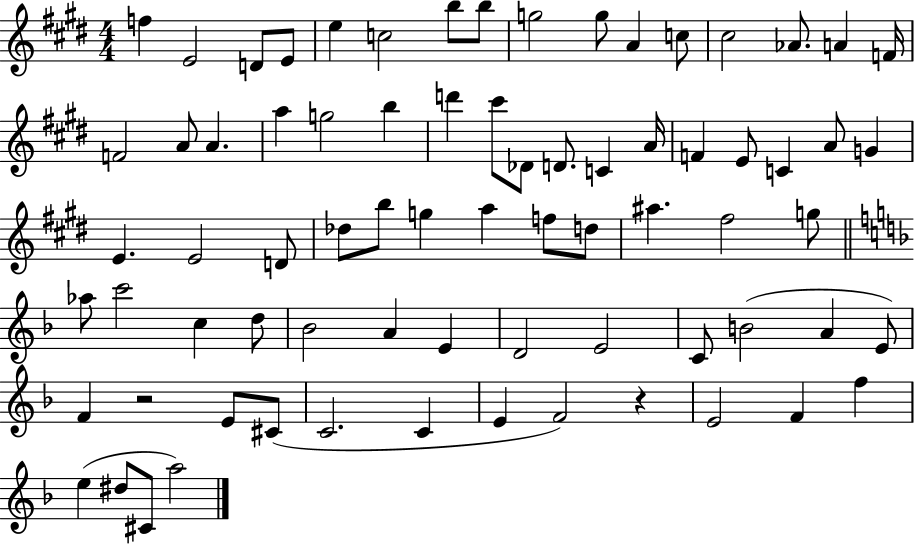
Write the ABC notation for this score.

X:1
T:
M:4/4
L:1/8
K:E
=f2 E4 =D E | e2 =c4 b b | =g4 =g A2 =c | c4 _A3/2 =A2 =F/2 |
=F4 A A3 | a2 =g4 b2 | =d'2 c' _D =D3/2 =C2 A/2 | =F2 E =C2 A =G2 |
E3 E4 =D | _d b =g2 a2 =f =d | ^a3 f4 =g ||
K:F
_a c'4 c2 d | B4 A2 E2 | D4 E4 | C (=B4 A2 E) |
F2 z4 E (^C | C6 C2 | E2 F4) z2 | E4 F2 f2 |
(e2 ^d ^C a4) |]